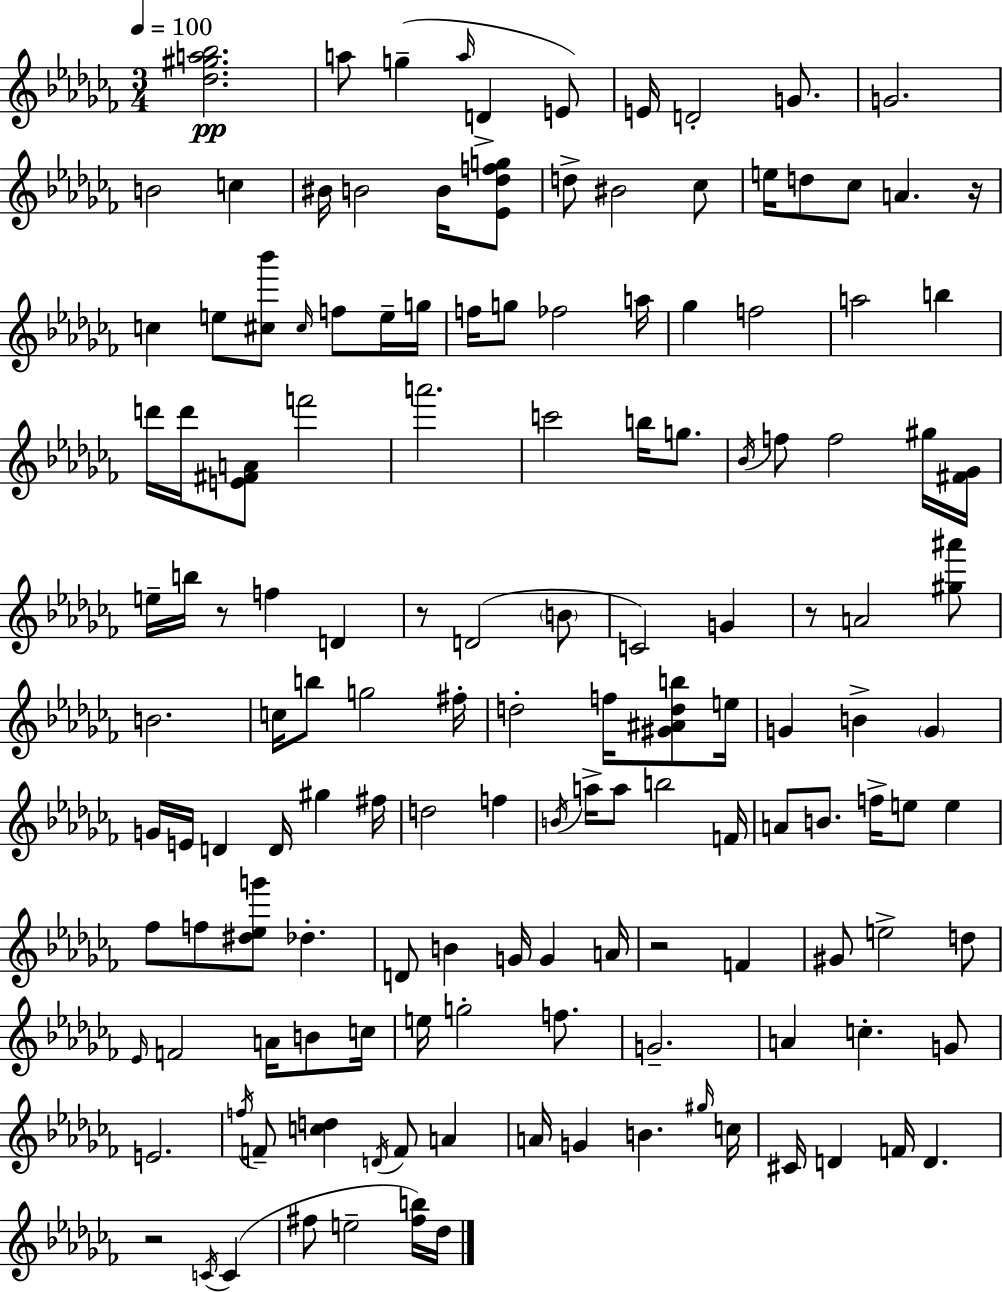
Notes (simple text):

[Db5,G#5,A5,Bb5]/h. A5/e G5/q {A5/s} D4/q E4/e E4/s D4/h G4/e. G4/h. B4/h C5/q B#4/s B4/h B4/s [Eb4,Db5,F5,G5]/e D5/e B#4/h Cb5/e E5/s D5/e Cb5/e A4/q. R/s C5/q E5/e [C#5,Bb6]/e {C#5/s} F5/e E5/s G5/s F5/s G5/e Fb5/h A5/s Gb5/q F5/h A5/h B5/q D6/s D6/s [E4,F#4,A4]/e F6/h A6/h. C6/h B5/s G5/e. {Bb4/s} F5/e F5/h G#5/s [F#4,Gb4]/s E5/s B5/s R/e F5/q D4/q R/e D4/h B4/e C4/h G4/q R/e A4/h [G#5,A#6]/e B4/h. C5/s B5/e G5/h F#5/s D5/h F5/s [G#4,A#4,D5,B5]/e E5/s G4/q B4/q G4/q G4/s E4/s D4/q D4/s G#5/q F#5/s D5/h F5/q {B4/s} A5/s A5/e B5/h F4/s A4/e B4/e. F5/s E5/e E5/q Fb5/e F5/e [D#5,Eb5,G6]/e Db5/q. D4/e B4/q G4/s G4/q A4/s R/h F4/q G#4/e E5/h D5/e {Eb4/s} F4/h A4/s B4/e C5/s E5/s G5/h F5/e. G4/h. A4/q C5/q. G4/e E4/h. {F5/s} F4/e [C5,D5]/q {D4/s} F4/e A4/q A4/s G4/q B4/q. {G#5/s} C5/s C#4/s D4/q F4/s D4/q. R/h {C4/s} C4/q F#5/e E5/h [F#5,B5]/s Db5/s